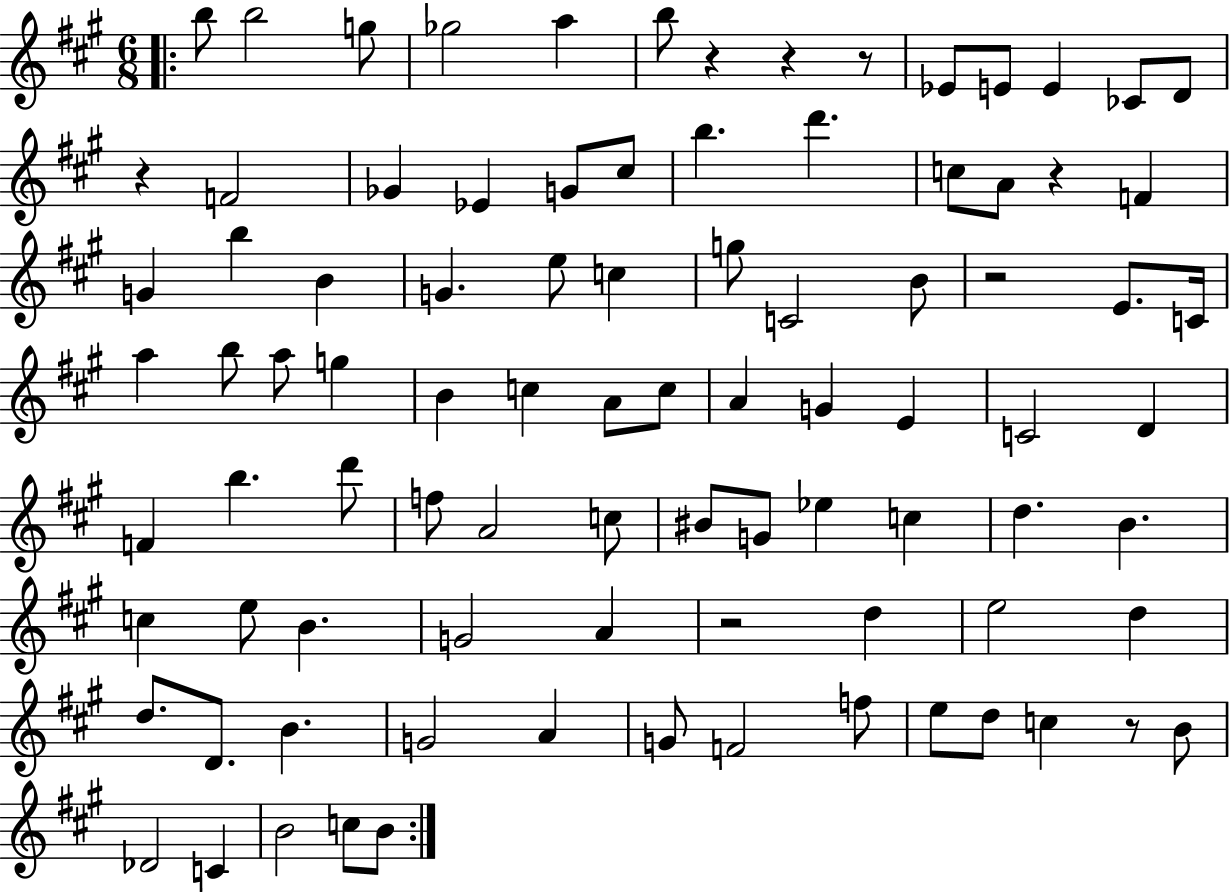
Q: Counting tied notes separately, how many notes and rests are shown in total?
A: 90